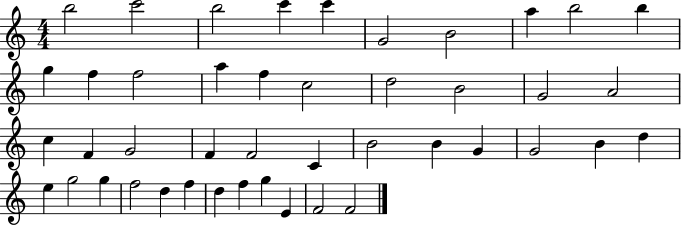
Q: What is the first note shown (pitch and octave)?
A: B5